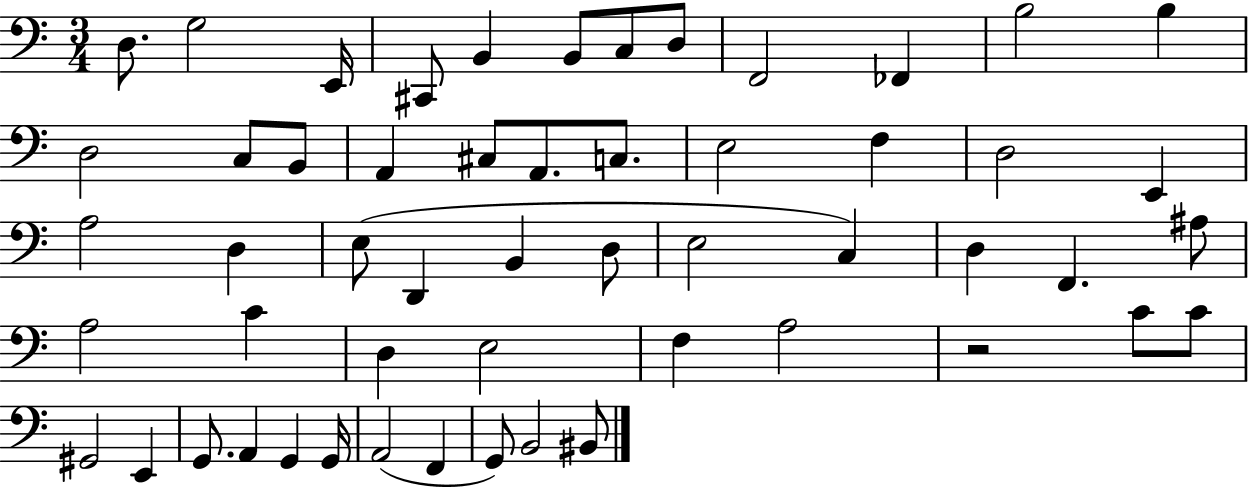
{
  \clef bass
  \numericTimeSignature
  \time 3/4
  \key c \major
  d8. g2 e,16 | cis,8 b,4 b,8 c8 d8 | f,2 fes,4 | b2 b4 | \break d2 c8 b,8 | a,4 cis8 a,8. c8. | e2 f4 | d2 e,4 | \break a2 d4 | e8( d,4 b,4 d8 | e2 c4) | d4 f,4. ais8 | \break a2 c'4 | d4 e2 | f4 a2 | r2 c'8 c'8 | \break gis,2 e,4 | g,8. a,4 g,4 g,16 | a,2( f,4 | g,8) b,2 bis,8 | \break \bar "|."
}